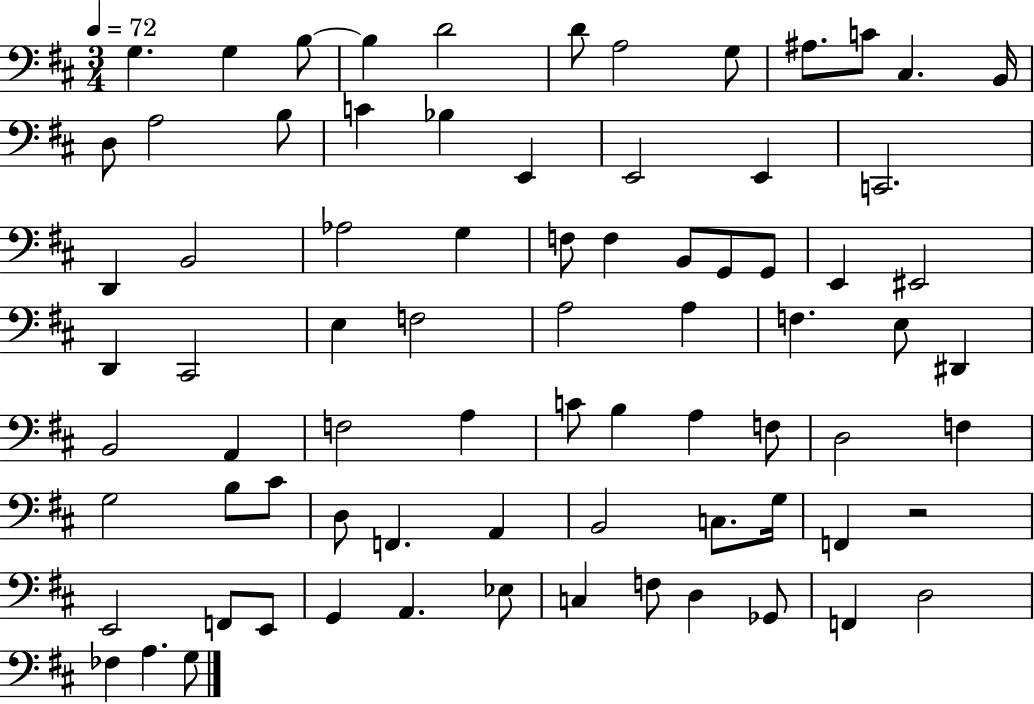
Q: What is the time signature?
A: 3/4